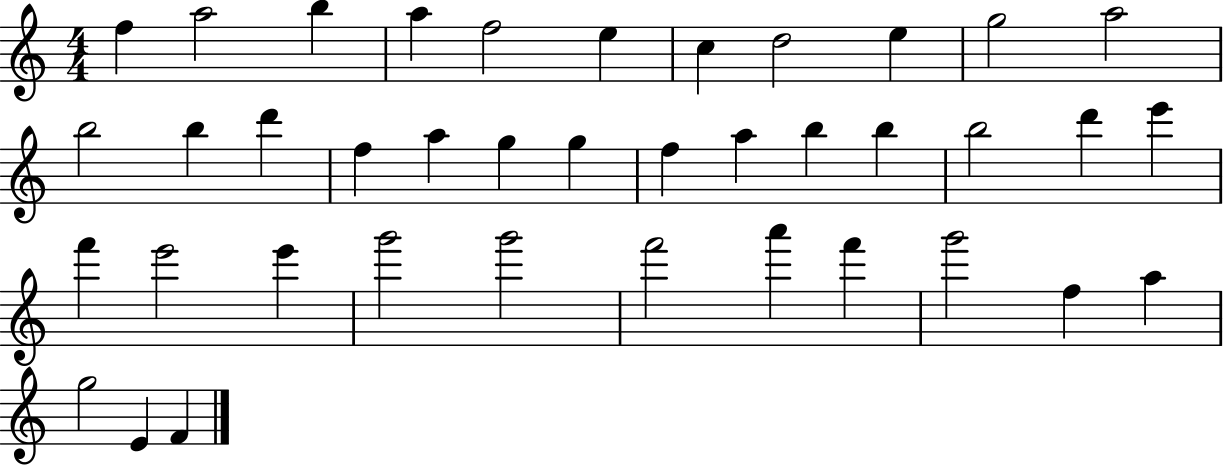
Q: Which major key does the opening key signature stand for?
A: C major